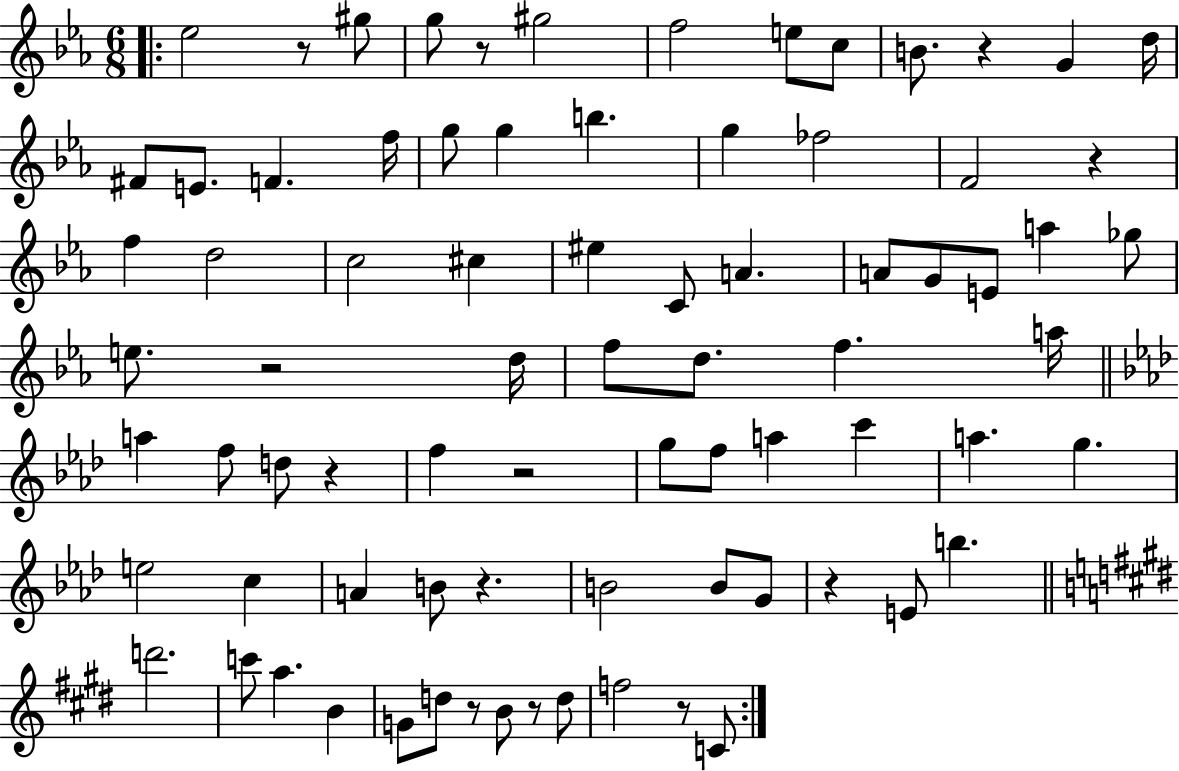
{
  \clef treble
  \numericTimeSignature
  \time 6/8
  \key ees \major
  \repeat volta 2 { \bar ".|:" ees''2 r8 gis''8 | g''8 r8 gis''2 | f''2 e''8 c''8 | b'8. r4 g'4 d''16 | \break fis'8 e'8. f'4. f''16 | g''8 g''4 b''4. | g''4 fes''2 | f'2 r4 | \break f''4 d''2 | c''2 cis''4 | eis''4 c'8 a'4. | a'8 g'8 e'8 a''4 ges''8 | \break e''8. r2 d''16 | f''8 d''8. f''4. a''16 | \bar "||" \break \key aes \major a''4 f''8 d''8 r4 | f''4 r2 | g''8 f''8 a''4 c'''4 | a''4. g''4. | \break e''2 c''4 | a'4 b'8 r4. | b'2 b'8 g'8 | r4 e'8 b''4. | \break \bar "||" \break \key e \major d'''2. | c'''8 a''4. b'4 | g'8 d''8 r8 b'8 r8 d''8 | f''2 r8 c'8 | \break }
}